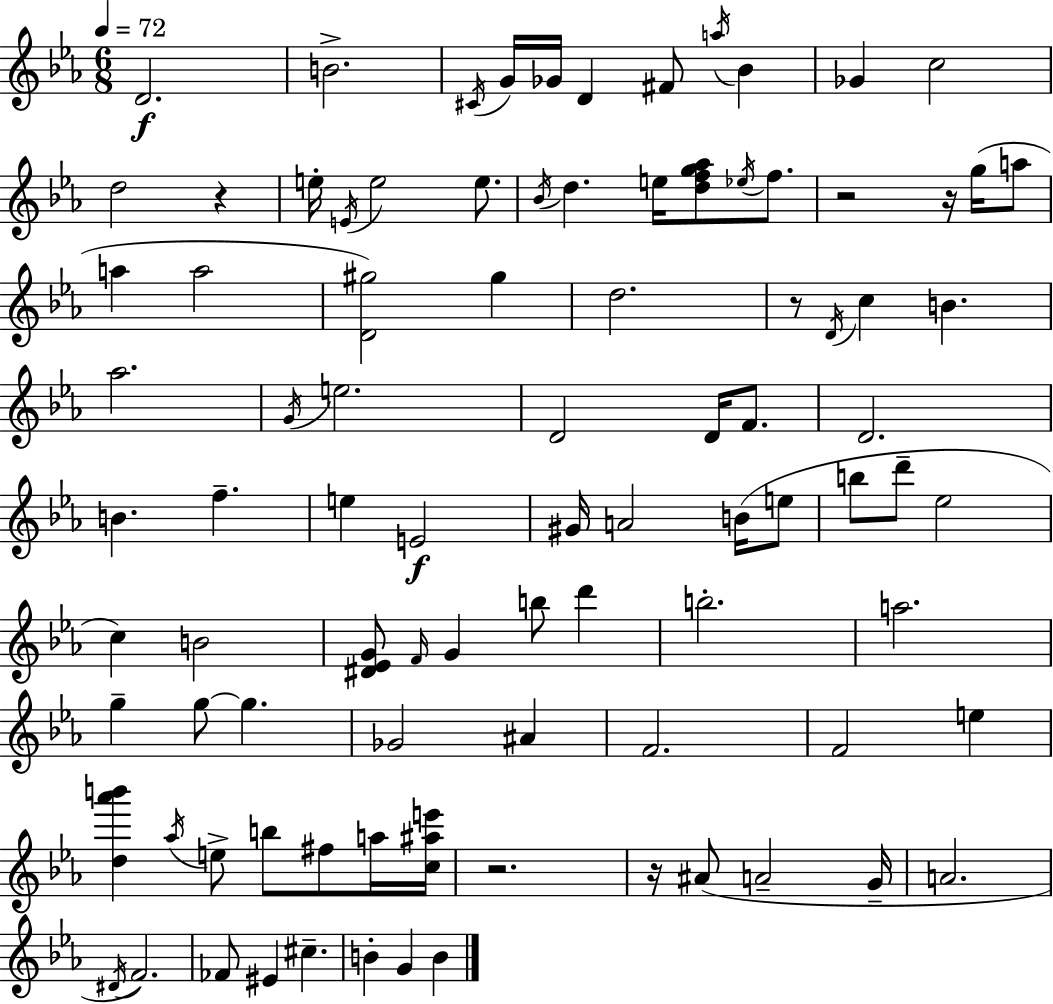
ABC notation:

X:1
T:
M:6/8
L:1/8
Q:1/4=72
K:Eb
!f!D6 | !accent!=B6 | {/^C/2} G/2 _G/2 D2 ^F {/=a/2} B2 | _G2 c4 |
d4 z2 | .=e/2 {/=E/2} =e4 =e3/2 | {/B/2} d3 =e/2 [dfga] {/_e/2} f3/2 | z4 z/2 (g/2 =a |
=a2 =a4 | [D^g]4) ^g2 | d6 | z {/D/2} c2 =B3 |
a6 | {/G/2} =e6 | D4 D/2 F3/2 | D6 |
=B3 !tenuto!f3 | =e2 !f!=E4 | ^G/2 =A4 (=B/2 =e | =b !tenuto!d' e4 |
c2) =B4 | [^DEG] {F/2} G2 =b =d'2 | .=b6 | =a6 |
!tenuto!g2 g- g3 | _G4 ^A2 | F6 | F4 =e2 |
[da'=b']2 {/a/2} !accent!=e =b ^f =a/2 [c^a=e']/2 | z6 | z/2 (^A !tenuto!=A4 !tenuto!G/2 | =A6 |
{/^D/2} F6) | _F ^E2 !tenuto!^c3 | .=B2 G2 =B2 |]